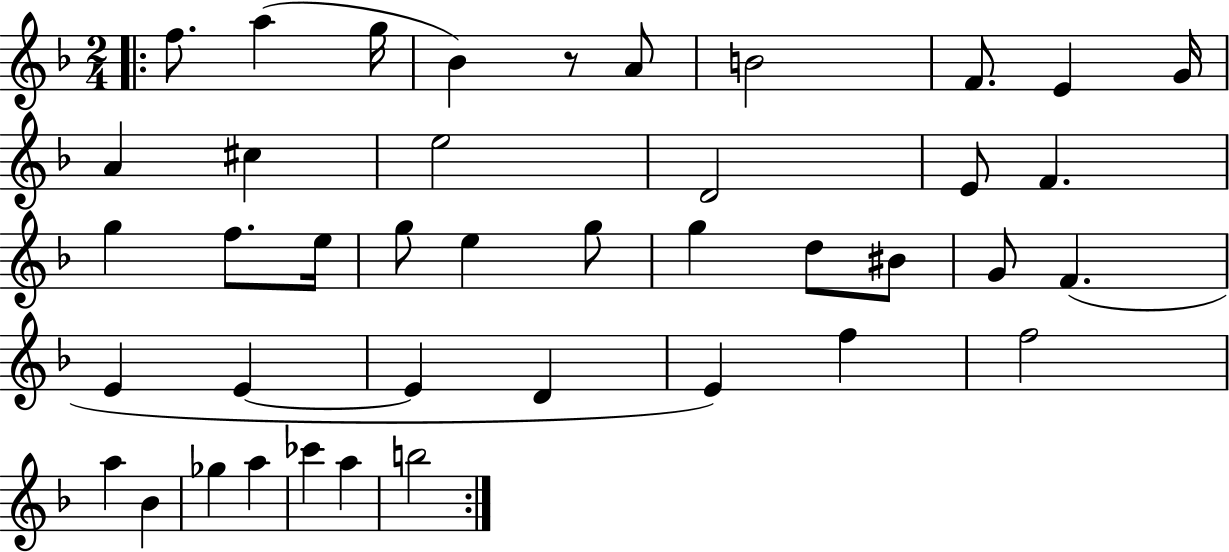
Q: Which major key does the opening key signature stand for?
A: F major